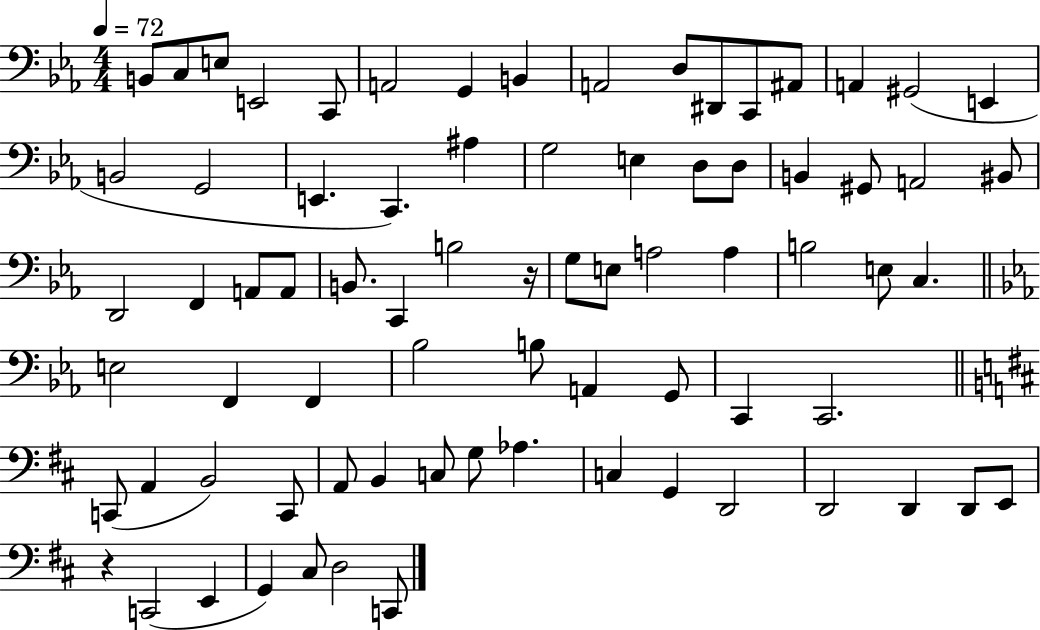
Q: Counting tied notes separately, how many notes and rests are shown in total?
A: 76